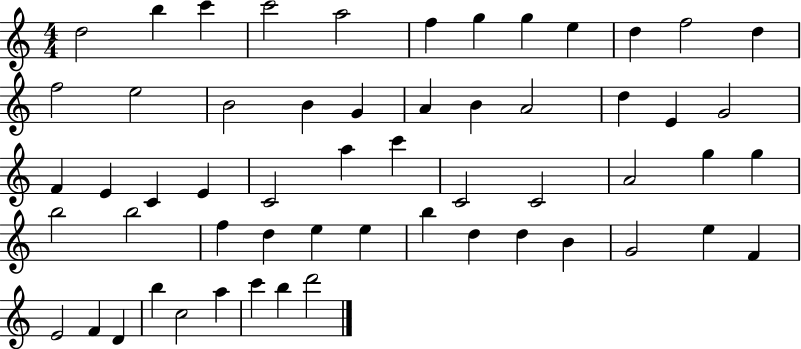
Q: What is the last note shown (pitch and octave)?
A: D6